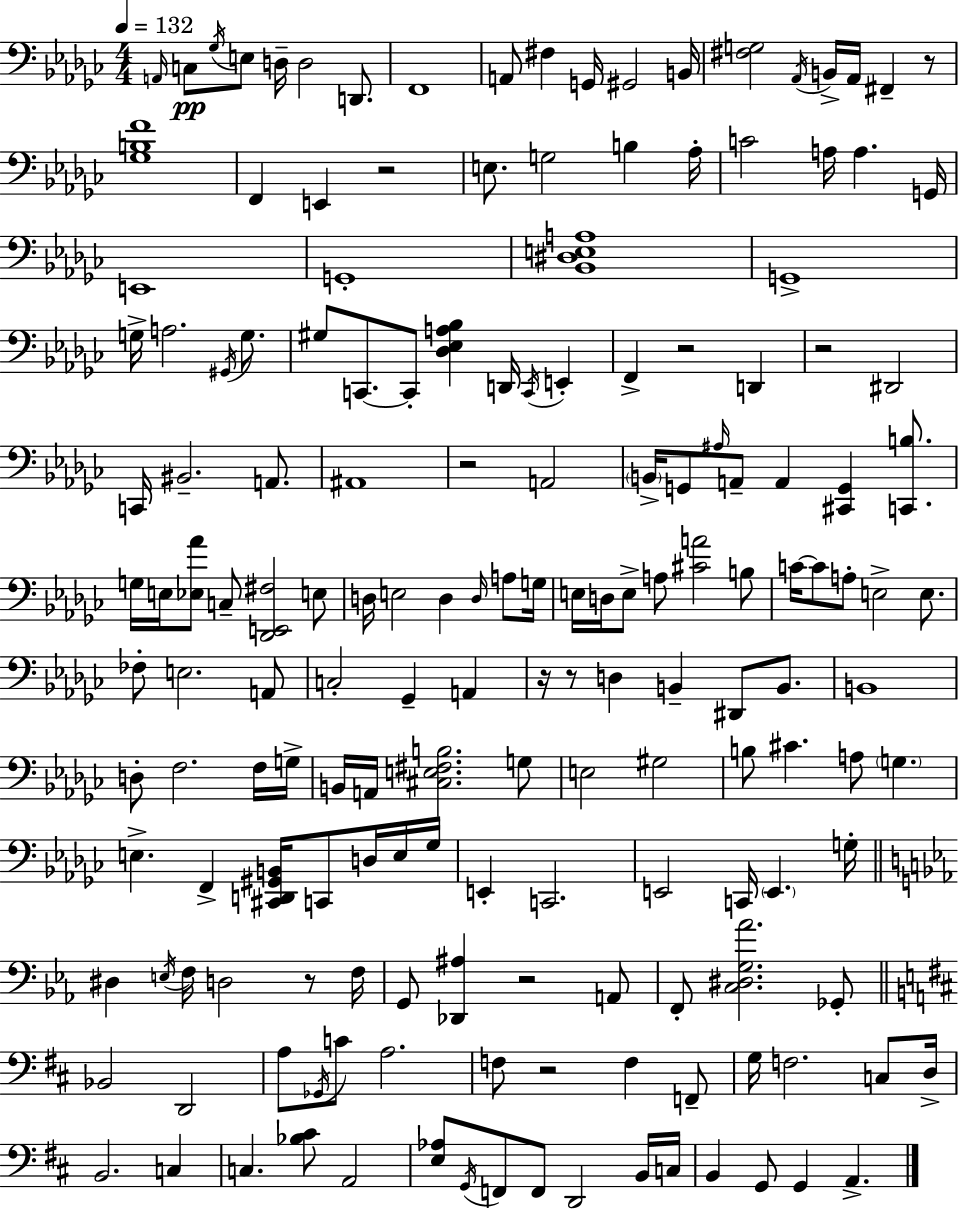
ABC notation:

X:1
T:
M:4/4
L:1/8
Q:1/4=132
K:Ebm clef=bass
{=A,,/2} !pp!=C, {/G,/2} =E, !tenuto!=D,/2 =D,4 =D,,3/2 | F,,8 | =A,, ^F,2 =G,,/2 ^G,,4 =B,,/2 | [^F,=G,]4 {/A,,/2} !accent!=B,,/2 A,,/2 !tenuto!^F,,2 z |
[G,=B,F]8 | F,,2 =E,,2 z4 | =E,3/2 =G,4 =B,2 .A,/2 | =C4 =A,/2 =A,3 =G,,/2 |
=E,,8 | .=G,,8 | [B,,^D,=E,=A,]8 | !accent!=G,,8 |
!accent!=G,/2 =A,6 {/^G,,/2} =G,3/2 | ^G, =C,,3/2- .=C,, [D,E,=A,B,]2 =D,,/2 {/=C,,/2} .=E,,2 | !accent!F,,2 z4 =D,,2 | z4 ^D,,4 |
=C,,/2 !tenuto!^B,,6 =A,,3/2 | ^A,,8 | z4 =A,,4 | !accent!=B,,/2 =G,, {^A,/2} !tenuto!=A,, =A,,2 [^C,,=G,,]2 [=C,,=B,]3/2 |
=G,/2 =E,/2 [_E,A] !tenuto!=C, [D,,=E,,^F,]4 =E, | =D,/2 =E,4 =D,2 {=D,/2} =A, =G,/2 | =E,/2 =D,/2 !accent!=E, =A, [^C=A]4 =B, | =C/2- =C .=A, !accent!=E,4 =E,3/2 |
._F, =E,6 =A,, | .=C,4 !tenuto!G,,2 =A,,2 | z/2 z =D,2 !tenuto!=B,,2 ^D,, =B,,3/2 | =B,,8 |
.=D, F,6 F,/2 !accent!=G,/2 | =B,,/2 =A,,/2 [^C,=E,^F,=B,]6 =G, | =E,4 ^G,4 | =B, ^C3 =A, =G,3 |
!accent!=E,3 !accent!F,,2 [^C,,=D,,^G,,=B,,]/2 =C,, =D,/2 =E,/2 _G,/2 | .=E,,2 =C,,6 | =E,,4 =C,,/2 =E,,3 .=G,/2 ||
K:Eb clef=bass
^D,2 {/=E,/2} F,/2 =D,4 z F,/2 | G,, [_D,,^A,]2 z4 =A,, | .F,, [C,^D,G,A]6 ._G,, ||
K:Bm clef=bass
_B,,4 D,,4 | A, {/_G,,/2} =C A,6 | =F, z4 =F,2 !tenuto!=F,, | G,/2 =F,6 =C, !accent!D,/2 |
B,,6 =C,2 | =C,3 [_B,^C] A,,4 | [E,_A,] {/G,,/2} =F,, =F,, D,,4 B,,/2 =C,/2 | B,,2 G,, G,,2 !accent!A,,3 |]